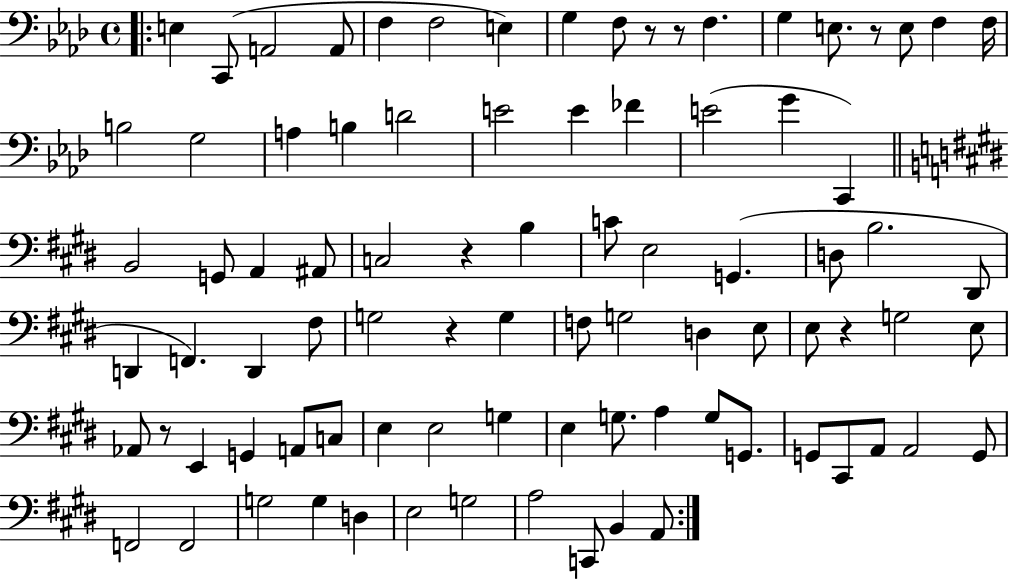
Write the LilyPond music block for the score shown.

{
  \clef bass
  \time 4/4
  \defaultTimeSignature
  \key aes \major
  \repeat volta 2 { \bar ".|:" e4 c,8( a,2 a,8 | f4 f2 e4) | g4 f8 r8 r8 f4. | g4 e8. r8 e8 f4 f16 | \break b2 g2 | a4 b4 d'2 | e'2 e'4 fes'4 | e'2( g'4 c,4) | \break \bar "||" \break \key e \major b,2 g,8 a,4 ais,8 | c2 r4 b4 | c'8 e2 g,4.( | d8 b2. dis,8 | \break d,4 f,4.) d,4 fis8 | g2 r4 g4 | f8 g2 d4 e8 | e8 r4 g2 e8 | \break aes,8 r8 e,4 g,4 a,8 c8 | e4 e2 g4 | e4 g8. a4 g8 g,8. | g,8 cis,8 a,8 a,2 g,8 | \break f,2 f,2 | g2 g4 d4 | e2 g2 | a2 c,8 b,4 a,8 | \break }
}